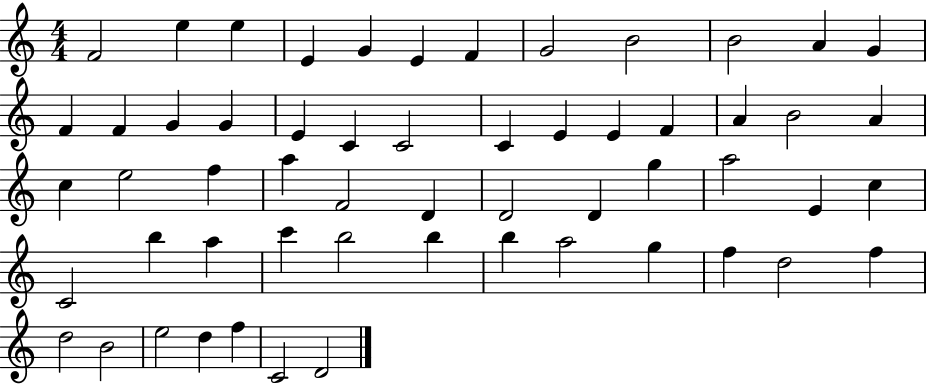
{
  \clef treble
  \numericTimeSignature
  \time 4/4
  \key c \major
  f'2 e''4 e''4 | e'4 g'4 e'4 f'4 | g'2 b'2 | b'2 a'4 g'4 | \break f'4 f'4 g'4 g'4 | e'4 c'4 c'2 | c'4 e'4 e'4 f'4 | a'4 b'2 a'4 | \break c''4 e''2 f''4 | a''4 f'2 d'4 | d'2 d'4 g''4 | a''2 e'4 c''4 | \break c'2 b''4 a''4 | c'''4 b''2 b''4 | b''4 a''2 g''4 | f''4 d''2 f''4 | \break d''2 b'2 | e''2 d''4 f''4 | c'2 d'2 | \bar "|."
}